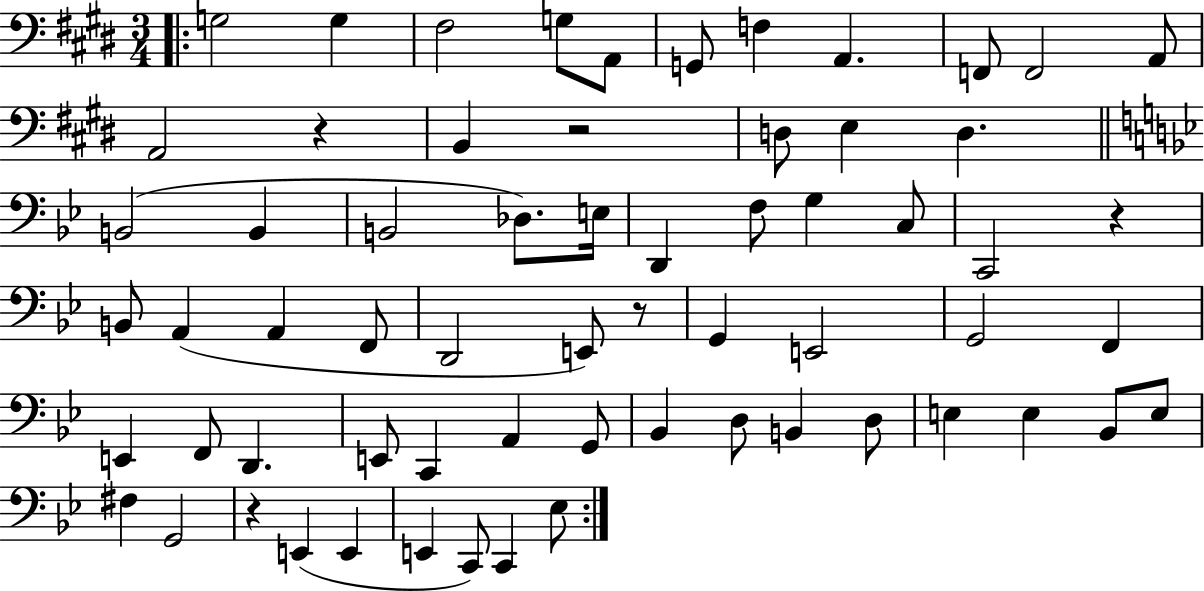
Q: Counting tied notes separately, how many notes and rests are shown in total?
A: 64